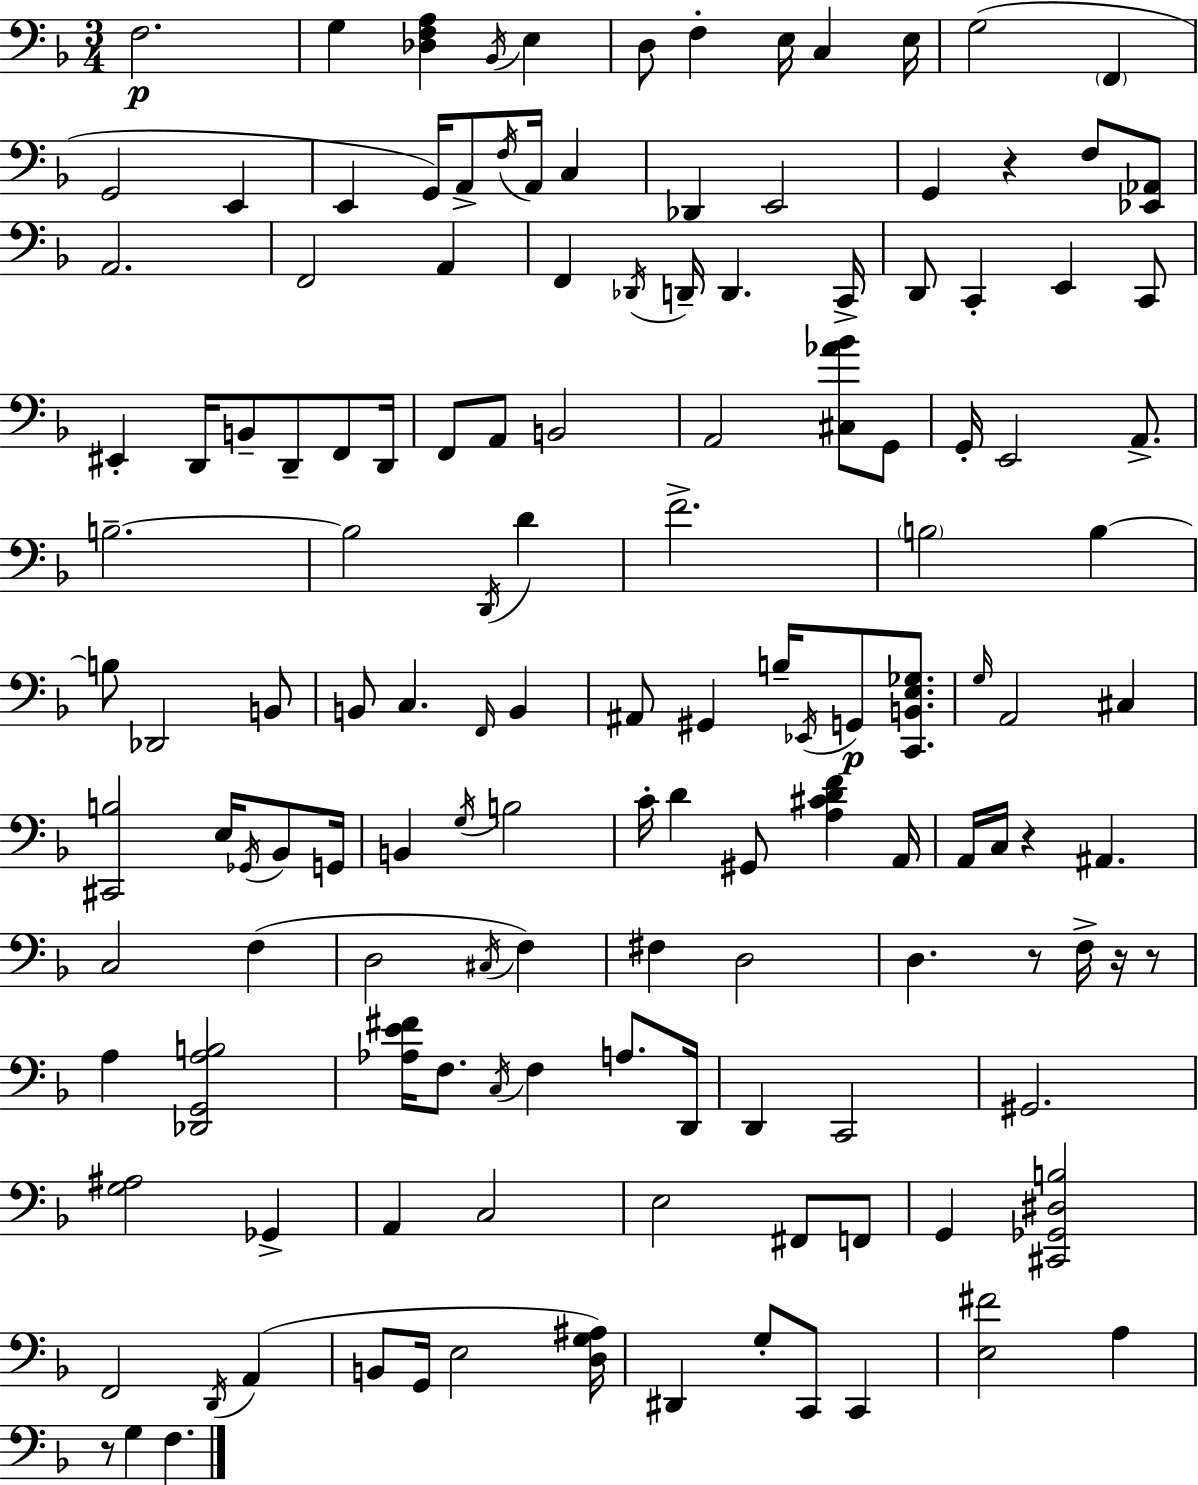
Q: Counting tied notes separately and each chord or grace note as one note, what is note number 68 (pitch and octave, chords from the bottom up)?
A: G#2